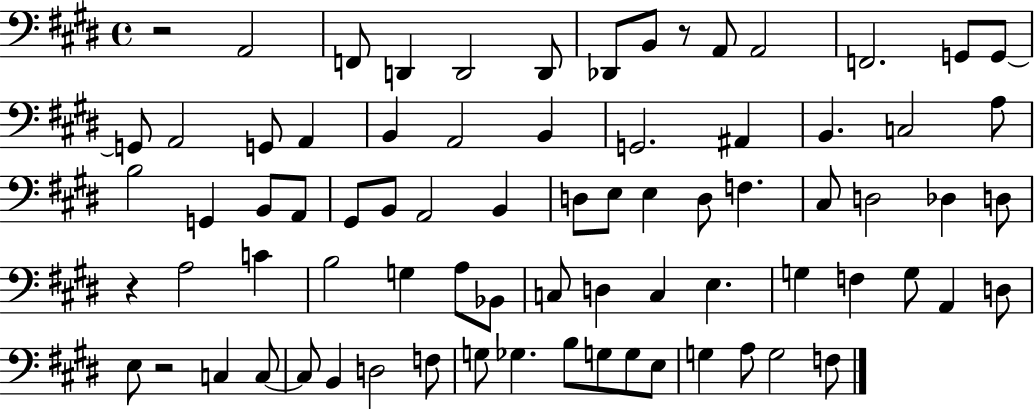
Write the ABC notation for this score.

X:1
T:
M:C
L:1/8
K:E clef=bass
z4 A,,4 | =F,, =D,,2 =D,,4 =D,, | _D,, B,, z A,, A,,4 | =F,,6 =G,, =G,,- |
=G,, A,,4 =G,, A,,2 | B,,2 A,,4 B,,2 | =G,,6 ^A,,2 | B,,3 =C,4 A, |
B,4 =G,,2 B,, A,, | G,, B,, A,,4 B,,2 | =D, E, E,2 =D, =F,3 | C, =D,4 _D,2 =D, |
z2 A,4 =C2 | B,4 =G,2 A, _B,, | =C, =D,2 =C,2 E,3 | =G,2 =F,2 =G, A,,2 =D, |
E, z4 =C,2 =C,- | =C, B,,2 =D,4 =F, | =G, _G,3 B, =G, =G, E, | =G,2 A, =G,4 =F, |]